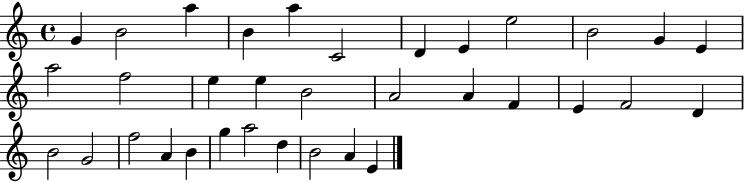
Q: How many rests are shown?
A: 0